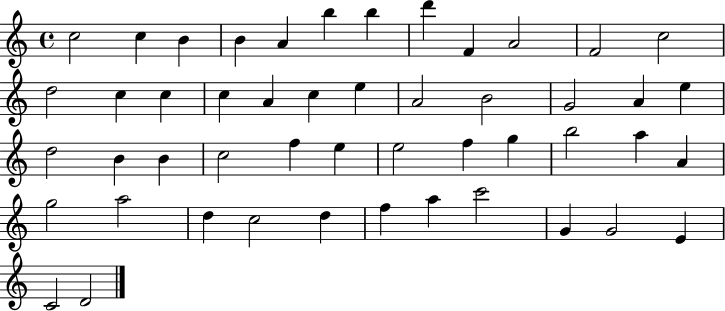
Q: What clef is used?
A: treble